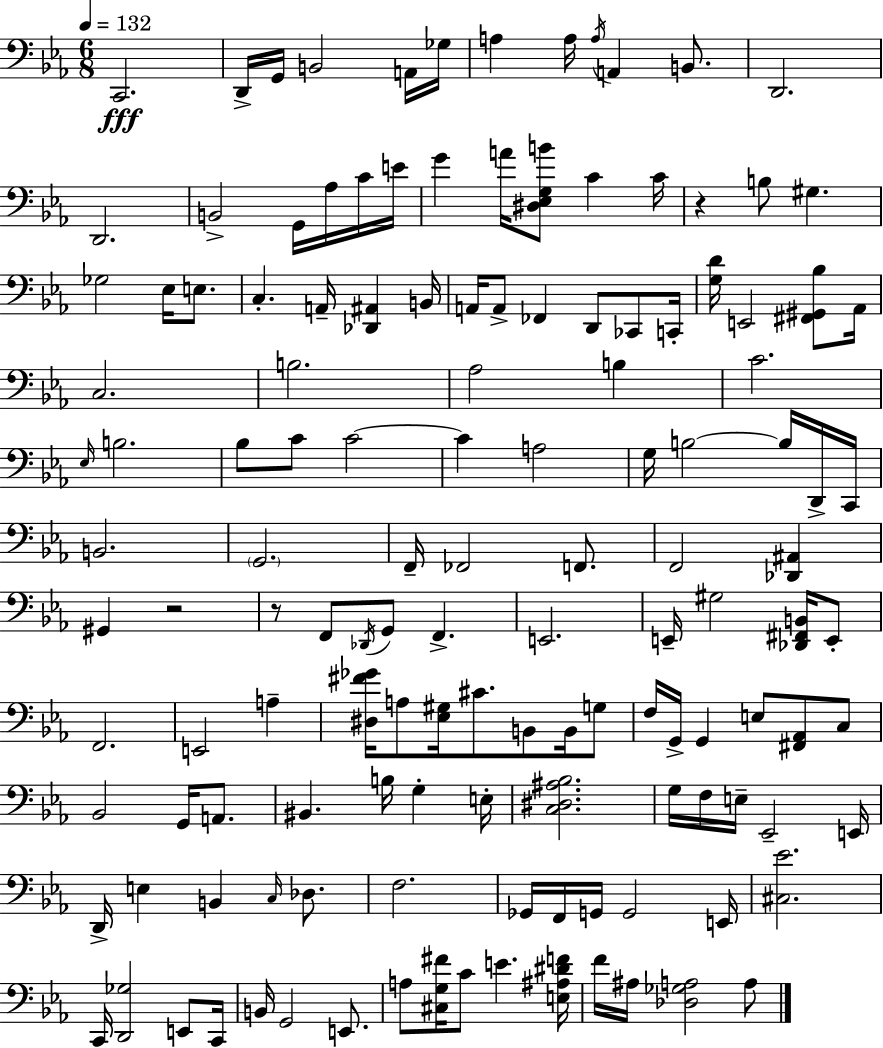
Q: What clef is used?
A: bass